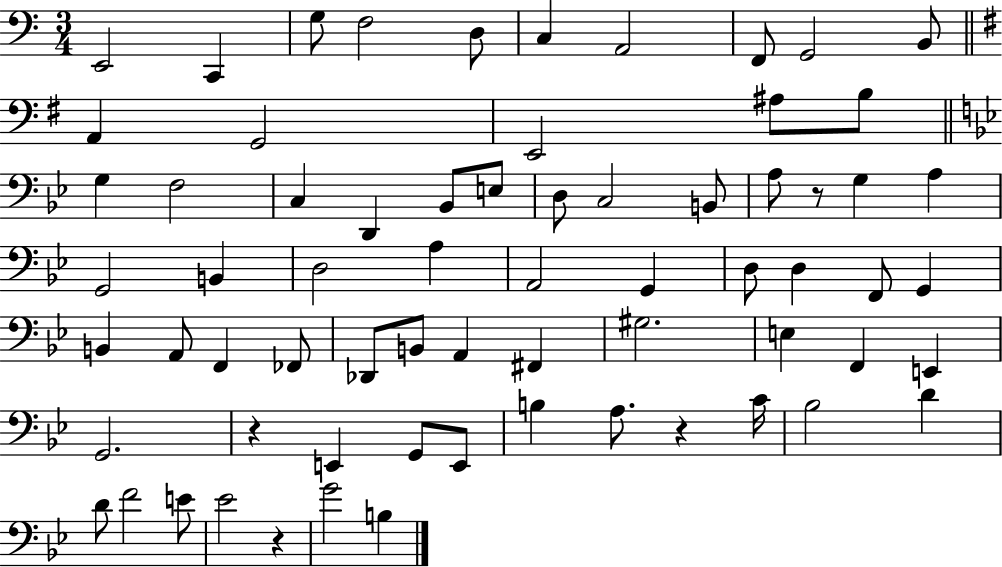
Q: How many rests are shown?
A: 4